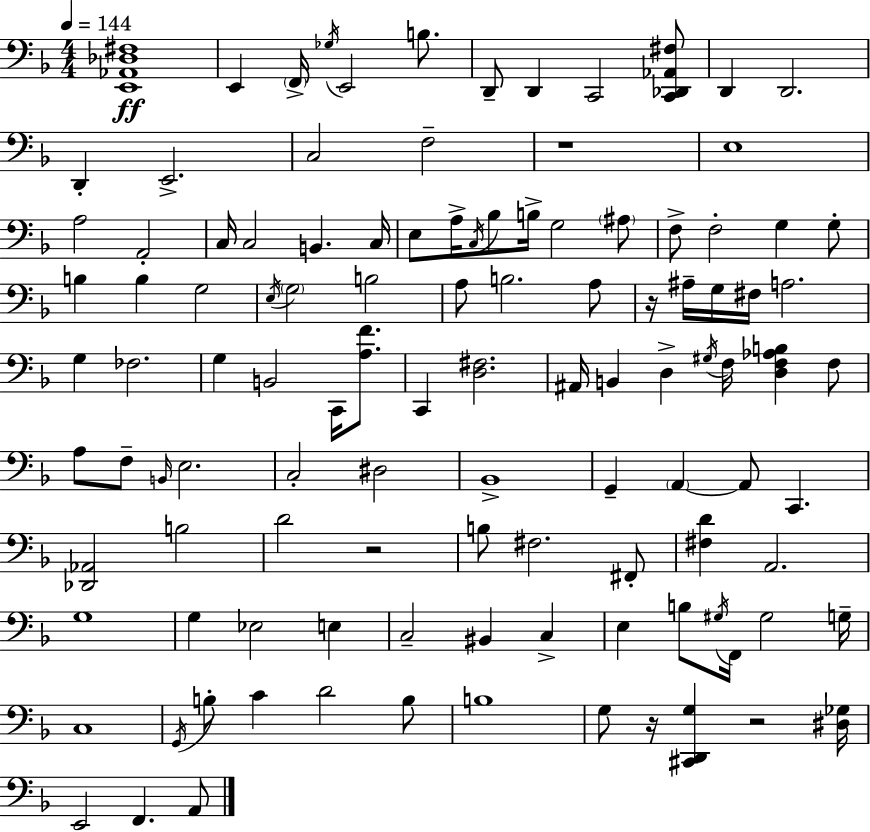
[E2,Ab2,Db3,F#3]/w E2/q F2/s {Gb3/s} E2/h B3/e. D2/e D2/q C2/h [C2,Db2,Ab2,F#3]/e D2/q D2/h. D2/q E2/h. C3/h F3/h R/w E3/w A3/h A2/h C3/s C3/h B2/q. C3/s E3/e A3/s {C3/s} Bb3/e B3/s G3/h A#3/e F3/e F3/h G3/q G3/e B3/q B3/q G3/h {E3/s} G3/h B3/h A3/e B3/h. A3/e R/s A#3/s G3/s F#3/s A3/h. G3/q Fb3/h. G3/q B2/h C2/s [A3,F4]/e. C2/q [D3,F#3]/h. A#2/s B2/q D3/q {G#3/s} F3/s [D3,F3,Ab3,B3]/q F3/e A3/e F3/e {B2/s} E3/h. C3/h D#3/h Bb2/w G2/q A2/q A2/e C2/q. [Db2,Ab2]/h B3/h D4/h R/h B3/e F#3/h. F#2/e [F#3,D4]/q A2/h. G3/w G3/q Eb3/h E3/q C3/h B#2/q C3/q E3/q B3/e {G#3/s} F2/s G#3/h G3/s C3/w {G2/s} B3/e C4/q D4/h B3/e B3/w G3/e R/s [C#2,D2,G3]/q R/h [D#3,Gb3]/s E2/h F2/q. A2/e